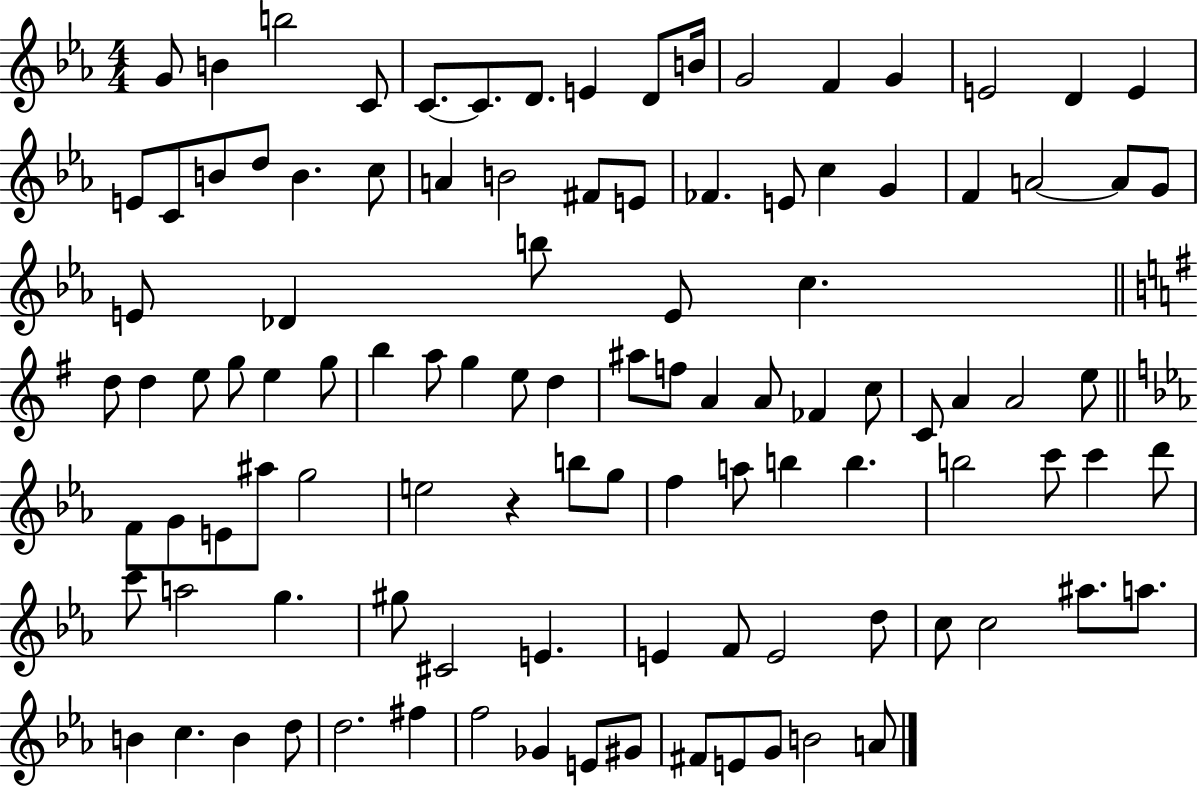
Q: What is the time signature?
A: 4/4